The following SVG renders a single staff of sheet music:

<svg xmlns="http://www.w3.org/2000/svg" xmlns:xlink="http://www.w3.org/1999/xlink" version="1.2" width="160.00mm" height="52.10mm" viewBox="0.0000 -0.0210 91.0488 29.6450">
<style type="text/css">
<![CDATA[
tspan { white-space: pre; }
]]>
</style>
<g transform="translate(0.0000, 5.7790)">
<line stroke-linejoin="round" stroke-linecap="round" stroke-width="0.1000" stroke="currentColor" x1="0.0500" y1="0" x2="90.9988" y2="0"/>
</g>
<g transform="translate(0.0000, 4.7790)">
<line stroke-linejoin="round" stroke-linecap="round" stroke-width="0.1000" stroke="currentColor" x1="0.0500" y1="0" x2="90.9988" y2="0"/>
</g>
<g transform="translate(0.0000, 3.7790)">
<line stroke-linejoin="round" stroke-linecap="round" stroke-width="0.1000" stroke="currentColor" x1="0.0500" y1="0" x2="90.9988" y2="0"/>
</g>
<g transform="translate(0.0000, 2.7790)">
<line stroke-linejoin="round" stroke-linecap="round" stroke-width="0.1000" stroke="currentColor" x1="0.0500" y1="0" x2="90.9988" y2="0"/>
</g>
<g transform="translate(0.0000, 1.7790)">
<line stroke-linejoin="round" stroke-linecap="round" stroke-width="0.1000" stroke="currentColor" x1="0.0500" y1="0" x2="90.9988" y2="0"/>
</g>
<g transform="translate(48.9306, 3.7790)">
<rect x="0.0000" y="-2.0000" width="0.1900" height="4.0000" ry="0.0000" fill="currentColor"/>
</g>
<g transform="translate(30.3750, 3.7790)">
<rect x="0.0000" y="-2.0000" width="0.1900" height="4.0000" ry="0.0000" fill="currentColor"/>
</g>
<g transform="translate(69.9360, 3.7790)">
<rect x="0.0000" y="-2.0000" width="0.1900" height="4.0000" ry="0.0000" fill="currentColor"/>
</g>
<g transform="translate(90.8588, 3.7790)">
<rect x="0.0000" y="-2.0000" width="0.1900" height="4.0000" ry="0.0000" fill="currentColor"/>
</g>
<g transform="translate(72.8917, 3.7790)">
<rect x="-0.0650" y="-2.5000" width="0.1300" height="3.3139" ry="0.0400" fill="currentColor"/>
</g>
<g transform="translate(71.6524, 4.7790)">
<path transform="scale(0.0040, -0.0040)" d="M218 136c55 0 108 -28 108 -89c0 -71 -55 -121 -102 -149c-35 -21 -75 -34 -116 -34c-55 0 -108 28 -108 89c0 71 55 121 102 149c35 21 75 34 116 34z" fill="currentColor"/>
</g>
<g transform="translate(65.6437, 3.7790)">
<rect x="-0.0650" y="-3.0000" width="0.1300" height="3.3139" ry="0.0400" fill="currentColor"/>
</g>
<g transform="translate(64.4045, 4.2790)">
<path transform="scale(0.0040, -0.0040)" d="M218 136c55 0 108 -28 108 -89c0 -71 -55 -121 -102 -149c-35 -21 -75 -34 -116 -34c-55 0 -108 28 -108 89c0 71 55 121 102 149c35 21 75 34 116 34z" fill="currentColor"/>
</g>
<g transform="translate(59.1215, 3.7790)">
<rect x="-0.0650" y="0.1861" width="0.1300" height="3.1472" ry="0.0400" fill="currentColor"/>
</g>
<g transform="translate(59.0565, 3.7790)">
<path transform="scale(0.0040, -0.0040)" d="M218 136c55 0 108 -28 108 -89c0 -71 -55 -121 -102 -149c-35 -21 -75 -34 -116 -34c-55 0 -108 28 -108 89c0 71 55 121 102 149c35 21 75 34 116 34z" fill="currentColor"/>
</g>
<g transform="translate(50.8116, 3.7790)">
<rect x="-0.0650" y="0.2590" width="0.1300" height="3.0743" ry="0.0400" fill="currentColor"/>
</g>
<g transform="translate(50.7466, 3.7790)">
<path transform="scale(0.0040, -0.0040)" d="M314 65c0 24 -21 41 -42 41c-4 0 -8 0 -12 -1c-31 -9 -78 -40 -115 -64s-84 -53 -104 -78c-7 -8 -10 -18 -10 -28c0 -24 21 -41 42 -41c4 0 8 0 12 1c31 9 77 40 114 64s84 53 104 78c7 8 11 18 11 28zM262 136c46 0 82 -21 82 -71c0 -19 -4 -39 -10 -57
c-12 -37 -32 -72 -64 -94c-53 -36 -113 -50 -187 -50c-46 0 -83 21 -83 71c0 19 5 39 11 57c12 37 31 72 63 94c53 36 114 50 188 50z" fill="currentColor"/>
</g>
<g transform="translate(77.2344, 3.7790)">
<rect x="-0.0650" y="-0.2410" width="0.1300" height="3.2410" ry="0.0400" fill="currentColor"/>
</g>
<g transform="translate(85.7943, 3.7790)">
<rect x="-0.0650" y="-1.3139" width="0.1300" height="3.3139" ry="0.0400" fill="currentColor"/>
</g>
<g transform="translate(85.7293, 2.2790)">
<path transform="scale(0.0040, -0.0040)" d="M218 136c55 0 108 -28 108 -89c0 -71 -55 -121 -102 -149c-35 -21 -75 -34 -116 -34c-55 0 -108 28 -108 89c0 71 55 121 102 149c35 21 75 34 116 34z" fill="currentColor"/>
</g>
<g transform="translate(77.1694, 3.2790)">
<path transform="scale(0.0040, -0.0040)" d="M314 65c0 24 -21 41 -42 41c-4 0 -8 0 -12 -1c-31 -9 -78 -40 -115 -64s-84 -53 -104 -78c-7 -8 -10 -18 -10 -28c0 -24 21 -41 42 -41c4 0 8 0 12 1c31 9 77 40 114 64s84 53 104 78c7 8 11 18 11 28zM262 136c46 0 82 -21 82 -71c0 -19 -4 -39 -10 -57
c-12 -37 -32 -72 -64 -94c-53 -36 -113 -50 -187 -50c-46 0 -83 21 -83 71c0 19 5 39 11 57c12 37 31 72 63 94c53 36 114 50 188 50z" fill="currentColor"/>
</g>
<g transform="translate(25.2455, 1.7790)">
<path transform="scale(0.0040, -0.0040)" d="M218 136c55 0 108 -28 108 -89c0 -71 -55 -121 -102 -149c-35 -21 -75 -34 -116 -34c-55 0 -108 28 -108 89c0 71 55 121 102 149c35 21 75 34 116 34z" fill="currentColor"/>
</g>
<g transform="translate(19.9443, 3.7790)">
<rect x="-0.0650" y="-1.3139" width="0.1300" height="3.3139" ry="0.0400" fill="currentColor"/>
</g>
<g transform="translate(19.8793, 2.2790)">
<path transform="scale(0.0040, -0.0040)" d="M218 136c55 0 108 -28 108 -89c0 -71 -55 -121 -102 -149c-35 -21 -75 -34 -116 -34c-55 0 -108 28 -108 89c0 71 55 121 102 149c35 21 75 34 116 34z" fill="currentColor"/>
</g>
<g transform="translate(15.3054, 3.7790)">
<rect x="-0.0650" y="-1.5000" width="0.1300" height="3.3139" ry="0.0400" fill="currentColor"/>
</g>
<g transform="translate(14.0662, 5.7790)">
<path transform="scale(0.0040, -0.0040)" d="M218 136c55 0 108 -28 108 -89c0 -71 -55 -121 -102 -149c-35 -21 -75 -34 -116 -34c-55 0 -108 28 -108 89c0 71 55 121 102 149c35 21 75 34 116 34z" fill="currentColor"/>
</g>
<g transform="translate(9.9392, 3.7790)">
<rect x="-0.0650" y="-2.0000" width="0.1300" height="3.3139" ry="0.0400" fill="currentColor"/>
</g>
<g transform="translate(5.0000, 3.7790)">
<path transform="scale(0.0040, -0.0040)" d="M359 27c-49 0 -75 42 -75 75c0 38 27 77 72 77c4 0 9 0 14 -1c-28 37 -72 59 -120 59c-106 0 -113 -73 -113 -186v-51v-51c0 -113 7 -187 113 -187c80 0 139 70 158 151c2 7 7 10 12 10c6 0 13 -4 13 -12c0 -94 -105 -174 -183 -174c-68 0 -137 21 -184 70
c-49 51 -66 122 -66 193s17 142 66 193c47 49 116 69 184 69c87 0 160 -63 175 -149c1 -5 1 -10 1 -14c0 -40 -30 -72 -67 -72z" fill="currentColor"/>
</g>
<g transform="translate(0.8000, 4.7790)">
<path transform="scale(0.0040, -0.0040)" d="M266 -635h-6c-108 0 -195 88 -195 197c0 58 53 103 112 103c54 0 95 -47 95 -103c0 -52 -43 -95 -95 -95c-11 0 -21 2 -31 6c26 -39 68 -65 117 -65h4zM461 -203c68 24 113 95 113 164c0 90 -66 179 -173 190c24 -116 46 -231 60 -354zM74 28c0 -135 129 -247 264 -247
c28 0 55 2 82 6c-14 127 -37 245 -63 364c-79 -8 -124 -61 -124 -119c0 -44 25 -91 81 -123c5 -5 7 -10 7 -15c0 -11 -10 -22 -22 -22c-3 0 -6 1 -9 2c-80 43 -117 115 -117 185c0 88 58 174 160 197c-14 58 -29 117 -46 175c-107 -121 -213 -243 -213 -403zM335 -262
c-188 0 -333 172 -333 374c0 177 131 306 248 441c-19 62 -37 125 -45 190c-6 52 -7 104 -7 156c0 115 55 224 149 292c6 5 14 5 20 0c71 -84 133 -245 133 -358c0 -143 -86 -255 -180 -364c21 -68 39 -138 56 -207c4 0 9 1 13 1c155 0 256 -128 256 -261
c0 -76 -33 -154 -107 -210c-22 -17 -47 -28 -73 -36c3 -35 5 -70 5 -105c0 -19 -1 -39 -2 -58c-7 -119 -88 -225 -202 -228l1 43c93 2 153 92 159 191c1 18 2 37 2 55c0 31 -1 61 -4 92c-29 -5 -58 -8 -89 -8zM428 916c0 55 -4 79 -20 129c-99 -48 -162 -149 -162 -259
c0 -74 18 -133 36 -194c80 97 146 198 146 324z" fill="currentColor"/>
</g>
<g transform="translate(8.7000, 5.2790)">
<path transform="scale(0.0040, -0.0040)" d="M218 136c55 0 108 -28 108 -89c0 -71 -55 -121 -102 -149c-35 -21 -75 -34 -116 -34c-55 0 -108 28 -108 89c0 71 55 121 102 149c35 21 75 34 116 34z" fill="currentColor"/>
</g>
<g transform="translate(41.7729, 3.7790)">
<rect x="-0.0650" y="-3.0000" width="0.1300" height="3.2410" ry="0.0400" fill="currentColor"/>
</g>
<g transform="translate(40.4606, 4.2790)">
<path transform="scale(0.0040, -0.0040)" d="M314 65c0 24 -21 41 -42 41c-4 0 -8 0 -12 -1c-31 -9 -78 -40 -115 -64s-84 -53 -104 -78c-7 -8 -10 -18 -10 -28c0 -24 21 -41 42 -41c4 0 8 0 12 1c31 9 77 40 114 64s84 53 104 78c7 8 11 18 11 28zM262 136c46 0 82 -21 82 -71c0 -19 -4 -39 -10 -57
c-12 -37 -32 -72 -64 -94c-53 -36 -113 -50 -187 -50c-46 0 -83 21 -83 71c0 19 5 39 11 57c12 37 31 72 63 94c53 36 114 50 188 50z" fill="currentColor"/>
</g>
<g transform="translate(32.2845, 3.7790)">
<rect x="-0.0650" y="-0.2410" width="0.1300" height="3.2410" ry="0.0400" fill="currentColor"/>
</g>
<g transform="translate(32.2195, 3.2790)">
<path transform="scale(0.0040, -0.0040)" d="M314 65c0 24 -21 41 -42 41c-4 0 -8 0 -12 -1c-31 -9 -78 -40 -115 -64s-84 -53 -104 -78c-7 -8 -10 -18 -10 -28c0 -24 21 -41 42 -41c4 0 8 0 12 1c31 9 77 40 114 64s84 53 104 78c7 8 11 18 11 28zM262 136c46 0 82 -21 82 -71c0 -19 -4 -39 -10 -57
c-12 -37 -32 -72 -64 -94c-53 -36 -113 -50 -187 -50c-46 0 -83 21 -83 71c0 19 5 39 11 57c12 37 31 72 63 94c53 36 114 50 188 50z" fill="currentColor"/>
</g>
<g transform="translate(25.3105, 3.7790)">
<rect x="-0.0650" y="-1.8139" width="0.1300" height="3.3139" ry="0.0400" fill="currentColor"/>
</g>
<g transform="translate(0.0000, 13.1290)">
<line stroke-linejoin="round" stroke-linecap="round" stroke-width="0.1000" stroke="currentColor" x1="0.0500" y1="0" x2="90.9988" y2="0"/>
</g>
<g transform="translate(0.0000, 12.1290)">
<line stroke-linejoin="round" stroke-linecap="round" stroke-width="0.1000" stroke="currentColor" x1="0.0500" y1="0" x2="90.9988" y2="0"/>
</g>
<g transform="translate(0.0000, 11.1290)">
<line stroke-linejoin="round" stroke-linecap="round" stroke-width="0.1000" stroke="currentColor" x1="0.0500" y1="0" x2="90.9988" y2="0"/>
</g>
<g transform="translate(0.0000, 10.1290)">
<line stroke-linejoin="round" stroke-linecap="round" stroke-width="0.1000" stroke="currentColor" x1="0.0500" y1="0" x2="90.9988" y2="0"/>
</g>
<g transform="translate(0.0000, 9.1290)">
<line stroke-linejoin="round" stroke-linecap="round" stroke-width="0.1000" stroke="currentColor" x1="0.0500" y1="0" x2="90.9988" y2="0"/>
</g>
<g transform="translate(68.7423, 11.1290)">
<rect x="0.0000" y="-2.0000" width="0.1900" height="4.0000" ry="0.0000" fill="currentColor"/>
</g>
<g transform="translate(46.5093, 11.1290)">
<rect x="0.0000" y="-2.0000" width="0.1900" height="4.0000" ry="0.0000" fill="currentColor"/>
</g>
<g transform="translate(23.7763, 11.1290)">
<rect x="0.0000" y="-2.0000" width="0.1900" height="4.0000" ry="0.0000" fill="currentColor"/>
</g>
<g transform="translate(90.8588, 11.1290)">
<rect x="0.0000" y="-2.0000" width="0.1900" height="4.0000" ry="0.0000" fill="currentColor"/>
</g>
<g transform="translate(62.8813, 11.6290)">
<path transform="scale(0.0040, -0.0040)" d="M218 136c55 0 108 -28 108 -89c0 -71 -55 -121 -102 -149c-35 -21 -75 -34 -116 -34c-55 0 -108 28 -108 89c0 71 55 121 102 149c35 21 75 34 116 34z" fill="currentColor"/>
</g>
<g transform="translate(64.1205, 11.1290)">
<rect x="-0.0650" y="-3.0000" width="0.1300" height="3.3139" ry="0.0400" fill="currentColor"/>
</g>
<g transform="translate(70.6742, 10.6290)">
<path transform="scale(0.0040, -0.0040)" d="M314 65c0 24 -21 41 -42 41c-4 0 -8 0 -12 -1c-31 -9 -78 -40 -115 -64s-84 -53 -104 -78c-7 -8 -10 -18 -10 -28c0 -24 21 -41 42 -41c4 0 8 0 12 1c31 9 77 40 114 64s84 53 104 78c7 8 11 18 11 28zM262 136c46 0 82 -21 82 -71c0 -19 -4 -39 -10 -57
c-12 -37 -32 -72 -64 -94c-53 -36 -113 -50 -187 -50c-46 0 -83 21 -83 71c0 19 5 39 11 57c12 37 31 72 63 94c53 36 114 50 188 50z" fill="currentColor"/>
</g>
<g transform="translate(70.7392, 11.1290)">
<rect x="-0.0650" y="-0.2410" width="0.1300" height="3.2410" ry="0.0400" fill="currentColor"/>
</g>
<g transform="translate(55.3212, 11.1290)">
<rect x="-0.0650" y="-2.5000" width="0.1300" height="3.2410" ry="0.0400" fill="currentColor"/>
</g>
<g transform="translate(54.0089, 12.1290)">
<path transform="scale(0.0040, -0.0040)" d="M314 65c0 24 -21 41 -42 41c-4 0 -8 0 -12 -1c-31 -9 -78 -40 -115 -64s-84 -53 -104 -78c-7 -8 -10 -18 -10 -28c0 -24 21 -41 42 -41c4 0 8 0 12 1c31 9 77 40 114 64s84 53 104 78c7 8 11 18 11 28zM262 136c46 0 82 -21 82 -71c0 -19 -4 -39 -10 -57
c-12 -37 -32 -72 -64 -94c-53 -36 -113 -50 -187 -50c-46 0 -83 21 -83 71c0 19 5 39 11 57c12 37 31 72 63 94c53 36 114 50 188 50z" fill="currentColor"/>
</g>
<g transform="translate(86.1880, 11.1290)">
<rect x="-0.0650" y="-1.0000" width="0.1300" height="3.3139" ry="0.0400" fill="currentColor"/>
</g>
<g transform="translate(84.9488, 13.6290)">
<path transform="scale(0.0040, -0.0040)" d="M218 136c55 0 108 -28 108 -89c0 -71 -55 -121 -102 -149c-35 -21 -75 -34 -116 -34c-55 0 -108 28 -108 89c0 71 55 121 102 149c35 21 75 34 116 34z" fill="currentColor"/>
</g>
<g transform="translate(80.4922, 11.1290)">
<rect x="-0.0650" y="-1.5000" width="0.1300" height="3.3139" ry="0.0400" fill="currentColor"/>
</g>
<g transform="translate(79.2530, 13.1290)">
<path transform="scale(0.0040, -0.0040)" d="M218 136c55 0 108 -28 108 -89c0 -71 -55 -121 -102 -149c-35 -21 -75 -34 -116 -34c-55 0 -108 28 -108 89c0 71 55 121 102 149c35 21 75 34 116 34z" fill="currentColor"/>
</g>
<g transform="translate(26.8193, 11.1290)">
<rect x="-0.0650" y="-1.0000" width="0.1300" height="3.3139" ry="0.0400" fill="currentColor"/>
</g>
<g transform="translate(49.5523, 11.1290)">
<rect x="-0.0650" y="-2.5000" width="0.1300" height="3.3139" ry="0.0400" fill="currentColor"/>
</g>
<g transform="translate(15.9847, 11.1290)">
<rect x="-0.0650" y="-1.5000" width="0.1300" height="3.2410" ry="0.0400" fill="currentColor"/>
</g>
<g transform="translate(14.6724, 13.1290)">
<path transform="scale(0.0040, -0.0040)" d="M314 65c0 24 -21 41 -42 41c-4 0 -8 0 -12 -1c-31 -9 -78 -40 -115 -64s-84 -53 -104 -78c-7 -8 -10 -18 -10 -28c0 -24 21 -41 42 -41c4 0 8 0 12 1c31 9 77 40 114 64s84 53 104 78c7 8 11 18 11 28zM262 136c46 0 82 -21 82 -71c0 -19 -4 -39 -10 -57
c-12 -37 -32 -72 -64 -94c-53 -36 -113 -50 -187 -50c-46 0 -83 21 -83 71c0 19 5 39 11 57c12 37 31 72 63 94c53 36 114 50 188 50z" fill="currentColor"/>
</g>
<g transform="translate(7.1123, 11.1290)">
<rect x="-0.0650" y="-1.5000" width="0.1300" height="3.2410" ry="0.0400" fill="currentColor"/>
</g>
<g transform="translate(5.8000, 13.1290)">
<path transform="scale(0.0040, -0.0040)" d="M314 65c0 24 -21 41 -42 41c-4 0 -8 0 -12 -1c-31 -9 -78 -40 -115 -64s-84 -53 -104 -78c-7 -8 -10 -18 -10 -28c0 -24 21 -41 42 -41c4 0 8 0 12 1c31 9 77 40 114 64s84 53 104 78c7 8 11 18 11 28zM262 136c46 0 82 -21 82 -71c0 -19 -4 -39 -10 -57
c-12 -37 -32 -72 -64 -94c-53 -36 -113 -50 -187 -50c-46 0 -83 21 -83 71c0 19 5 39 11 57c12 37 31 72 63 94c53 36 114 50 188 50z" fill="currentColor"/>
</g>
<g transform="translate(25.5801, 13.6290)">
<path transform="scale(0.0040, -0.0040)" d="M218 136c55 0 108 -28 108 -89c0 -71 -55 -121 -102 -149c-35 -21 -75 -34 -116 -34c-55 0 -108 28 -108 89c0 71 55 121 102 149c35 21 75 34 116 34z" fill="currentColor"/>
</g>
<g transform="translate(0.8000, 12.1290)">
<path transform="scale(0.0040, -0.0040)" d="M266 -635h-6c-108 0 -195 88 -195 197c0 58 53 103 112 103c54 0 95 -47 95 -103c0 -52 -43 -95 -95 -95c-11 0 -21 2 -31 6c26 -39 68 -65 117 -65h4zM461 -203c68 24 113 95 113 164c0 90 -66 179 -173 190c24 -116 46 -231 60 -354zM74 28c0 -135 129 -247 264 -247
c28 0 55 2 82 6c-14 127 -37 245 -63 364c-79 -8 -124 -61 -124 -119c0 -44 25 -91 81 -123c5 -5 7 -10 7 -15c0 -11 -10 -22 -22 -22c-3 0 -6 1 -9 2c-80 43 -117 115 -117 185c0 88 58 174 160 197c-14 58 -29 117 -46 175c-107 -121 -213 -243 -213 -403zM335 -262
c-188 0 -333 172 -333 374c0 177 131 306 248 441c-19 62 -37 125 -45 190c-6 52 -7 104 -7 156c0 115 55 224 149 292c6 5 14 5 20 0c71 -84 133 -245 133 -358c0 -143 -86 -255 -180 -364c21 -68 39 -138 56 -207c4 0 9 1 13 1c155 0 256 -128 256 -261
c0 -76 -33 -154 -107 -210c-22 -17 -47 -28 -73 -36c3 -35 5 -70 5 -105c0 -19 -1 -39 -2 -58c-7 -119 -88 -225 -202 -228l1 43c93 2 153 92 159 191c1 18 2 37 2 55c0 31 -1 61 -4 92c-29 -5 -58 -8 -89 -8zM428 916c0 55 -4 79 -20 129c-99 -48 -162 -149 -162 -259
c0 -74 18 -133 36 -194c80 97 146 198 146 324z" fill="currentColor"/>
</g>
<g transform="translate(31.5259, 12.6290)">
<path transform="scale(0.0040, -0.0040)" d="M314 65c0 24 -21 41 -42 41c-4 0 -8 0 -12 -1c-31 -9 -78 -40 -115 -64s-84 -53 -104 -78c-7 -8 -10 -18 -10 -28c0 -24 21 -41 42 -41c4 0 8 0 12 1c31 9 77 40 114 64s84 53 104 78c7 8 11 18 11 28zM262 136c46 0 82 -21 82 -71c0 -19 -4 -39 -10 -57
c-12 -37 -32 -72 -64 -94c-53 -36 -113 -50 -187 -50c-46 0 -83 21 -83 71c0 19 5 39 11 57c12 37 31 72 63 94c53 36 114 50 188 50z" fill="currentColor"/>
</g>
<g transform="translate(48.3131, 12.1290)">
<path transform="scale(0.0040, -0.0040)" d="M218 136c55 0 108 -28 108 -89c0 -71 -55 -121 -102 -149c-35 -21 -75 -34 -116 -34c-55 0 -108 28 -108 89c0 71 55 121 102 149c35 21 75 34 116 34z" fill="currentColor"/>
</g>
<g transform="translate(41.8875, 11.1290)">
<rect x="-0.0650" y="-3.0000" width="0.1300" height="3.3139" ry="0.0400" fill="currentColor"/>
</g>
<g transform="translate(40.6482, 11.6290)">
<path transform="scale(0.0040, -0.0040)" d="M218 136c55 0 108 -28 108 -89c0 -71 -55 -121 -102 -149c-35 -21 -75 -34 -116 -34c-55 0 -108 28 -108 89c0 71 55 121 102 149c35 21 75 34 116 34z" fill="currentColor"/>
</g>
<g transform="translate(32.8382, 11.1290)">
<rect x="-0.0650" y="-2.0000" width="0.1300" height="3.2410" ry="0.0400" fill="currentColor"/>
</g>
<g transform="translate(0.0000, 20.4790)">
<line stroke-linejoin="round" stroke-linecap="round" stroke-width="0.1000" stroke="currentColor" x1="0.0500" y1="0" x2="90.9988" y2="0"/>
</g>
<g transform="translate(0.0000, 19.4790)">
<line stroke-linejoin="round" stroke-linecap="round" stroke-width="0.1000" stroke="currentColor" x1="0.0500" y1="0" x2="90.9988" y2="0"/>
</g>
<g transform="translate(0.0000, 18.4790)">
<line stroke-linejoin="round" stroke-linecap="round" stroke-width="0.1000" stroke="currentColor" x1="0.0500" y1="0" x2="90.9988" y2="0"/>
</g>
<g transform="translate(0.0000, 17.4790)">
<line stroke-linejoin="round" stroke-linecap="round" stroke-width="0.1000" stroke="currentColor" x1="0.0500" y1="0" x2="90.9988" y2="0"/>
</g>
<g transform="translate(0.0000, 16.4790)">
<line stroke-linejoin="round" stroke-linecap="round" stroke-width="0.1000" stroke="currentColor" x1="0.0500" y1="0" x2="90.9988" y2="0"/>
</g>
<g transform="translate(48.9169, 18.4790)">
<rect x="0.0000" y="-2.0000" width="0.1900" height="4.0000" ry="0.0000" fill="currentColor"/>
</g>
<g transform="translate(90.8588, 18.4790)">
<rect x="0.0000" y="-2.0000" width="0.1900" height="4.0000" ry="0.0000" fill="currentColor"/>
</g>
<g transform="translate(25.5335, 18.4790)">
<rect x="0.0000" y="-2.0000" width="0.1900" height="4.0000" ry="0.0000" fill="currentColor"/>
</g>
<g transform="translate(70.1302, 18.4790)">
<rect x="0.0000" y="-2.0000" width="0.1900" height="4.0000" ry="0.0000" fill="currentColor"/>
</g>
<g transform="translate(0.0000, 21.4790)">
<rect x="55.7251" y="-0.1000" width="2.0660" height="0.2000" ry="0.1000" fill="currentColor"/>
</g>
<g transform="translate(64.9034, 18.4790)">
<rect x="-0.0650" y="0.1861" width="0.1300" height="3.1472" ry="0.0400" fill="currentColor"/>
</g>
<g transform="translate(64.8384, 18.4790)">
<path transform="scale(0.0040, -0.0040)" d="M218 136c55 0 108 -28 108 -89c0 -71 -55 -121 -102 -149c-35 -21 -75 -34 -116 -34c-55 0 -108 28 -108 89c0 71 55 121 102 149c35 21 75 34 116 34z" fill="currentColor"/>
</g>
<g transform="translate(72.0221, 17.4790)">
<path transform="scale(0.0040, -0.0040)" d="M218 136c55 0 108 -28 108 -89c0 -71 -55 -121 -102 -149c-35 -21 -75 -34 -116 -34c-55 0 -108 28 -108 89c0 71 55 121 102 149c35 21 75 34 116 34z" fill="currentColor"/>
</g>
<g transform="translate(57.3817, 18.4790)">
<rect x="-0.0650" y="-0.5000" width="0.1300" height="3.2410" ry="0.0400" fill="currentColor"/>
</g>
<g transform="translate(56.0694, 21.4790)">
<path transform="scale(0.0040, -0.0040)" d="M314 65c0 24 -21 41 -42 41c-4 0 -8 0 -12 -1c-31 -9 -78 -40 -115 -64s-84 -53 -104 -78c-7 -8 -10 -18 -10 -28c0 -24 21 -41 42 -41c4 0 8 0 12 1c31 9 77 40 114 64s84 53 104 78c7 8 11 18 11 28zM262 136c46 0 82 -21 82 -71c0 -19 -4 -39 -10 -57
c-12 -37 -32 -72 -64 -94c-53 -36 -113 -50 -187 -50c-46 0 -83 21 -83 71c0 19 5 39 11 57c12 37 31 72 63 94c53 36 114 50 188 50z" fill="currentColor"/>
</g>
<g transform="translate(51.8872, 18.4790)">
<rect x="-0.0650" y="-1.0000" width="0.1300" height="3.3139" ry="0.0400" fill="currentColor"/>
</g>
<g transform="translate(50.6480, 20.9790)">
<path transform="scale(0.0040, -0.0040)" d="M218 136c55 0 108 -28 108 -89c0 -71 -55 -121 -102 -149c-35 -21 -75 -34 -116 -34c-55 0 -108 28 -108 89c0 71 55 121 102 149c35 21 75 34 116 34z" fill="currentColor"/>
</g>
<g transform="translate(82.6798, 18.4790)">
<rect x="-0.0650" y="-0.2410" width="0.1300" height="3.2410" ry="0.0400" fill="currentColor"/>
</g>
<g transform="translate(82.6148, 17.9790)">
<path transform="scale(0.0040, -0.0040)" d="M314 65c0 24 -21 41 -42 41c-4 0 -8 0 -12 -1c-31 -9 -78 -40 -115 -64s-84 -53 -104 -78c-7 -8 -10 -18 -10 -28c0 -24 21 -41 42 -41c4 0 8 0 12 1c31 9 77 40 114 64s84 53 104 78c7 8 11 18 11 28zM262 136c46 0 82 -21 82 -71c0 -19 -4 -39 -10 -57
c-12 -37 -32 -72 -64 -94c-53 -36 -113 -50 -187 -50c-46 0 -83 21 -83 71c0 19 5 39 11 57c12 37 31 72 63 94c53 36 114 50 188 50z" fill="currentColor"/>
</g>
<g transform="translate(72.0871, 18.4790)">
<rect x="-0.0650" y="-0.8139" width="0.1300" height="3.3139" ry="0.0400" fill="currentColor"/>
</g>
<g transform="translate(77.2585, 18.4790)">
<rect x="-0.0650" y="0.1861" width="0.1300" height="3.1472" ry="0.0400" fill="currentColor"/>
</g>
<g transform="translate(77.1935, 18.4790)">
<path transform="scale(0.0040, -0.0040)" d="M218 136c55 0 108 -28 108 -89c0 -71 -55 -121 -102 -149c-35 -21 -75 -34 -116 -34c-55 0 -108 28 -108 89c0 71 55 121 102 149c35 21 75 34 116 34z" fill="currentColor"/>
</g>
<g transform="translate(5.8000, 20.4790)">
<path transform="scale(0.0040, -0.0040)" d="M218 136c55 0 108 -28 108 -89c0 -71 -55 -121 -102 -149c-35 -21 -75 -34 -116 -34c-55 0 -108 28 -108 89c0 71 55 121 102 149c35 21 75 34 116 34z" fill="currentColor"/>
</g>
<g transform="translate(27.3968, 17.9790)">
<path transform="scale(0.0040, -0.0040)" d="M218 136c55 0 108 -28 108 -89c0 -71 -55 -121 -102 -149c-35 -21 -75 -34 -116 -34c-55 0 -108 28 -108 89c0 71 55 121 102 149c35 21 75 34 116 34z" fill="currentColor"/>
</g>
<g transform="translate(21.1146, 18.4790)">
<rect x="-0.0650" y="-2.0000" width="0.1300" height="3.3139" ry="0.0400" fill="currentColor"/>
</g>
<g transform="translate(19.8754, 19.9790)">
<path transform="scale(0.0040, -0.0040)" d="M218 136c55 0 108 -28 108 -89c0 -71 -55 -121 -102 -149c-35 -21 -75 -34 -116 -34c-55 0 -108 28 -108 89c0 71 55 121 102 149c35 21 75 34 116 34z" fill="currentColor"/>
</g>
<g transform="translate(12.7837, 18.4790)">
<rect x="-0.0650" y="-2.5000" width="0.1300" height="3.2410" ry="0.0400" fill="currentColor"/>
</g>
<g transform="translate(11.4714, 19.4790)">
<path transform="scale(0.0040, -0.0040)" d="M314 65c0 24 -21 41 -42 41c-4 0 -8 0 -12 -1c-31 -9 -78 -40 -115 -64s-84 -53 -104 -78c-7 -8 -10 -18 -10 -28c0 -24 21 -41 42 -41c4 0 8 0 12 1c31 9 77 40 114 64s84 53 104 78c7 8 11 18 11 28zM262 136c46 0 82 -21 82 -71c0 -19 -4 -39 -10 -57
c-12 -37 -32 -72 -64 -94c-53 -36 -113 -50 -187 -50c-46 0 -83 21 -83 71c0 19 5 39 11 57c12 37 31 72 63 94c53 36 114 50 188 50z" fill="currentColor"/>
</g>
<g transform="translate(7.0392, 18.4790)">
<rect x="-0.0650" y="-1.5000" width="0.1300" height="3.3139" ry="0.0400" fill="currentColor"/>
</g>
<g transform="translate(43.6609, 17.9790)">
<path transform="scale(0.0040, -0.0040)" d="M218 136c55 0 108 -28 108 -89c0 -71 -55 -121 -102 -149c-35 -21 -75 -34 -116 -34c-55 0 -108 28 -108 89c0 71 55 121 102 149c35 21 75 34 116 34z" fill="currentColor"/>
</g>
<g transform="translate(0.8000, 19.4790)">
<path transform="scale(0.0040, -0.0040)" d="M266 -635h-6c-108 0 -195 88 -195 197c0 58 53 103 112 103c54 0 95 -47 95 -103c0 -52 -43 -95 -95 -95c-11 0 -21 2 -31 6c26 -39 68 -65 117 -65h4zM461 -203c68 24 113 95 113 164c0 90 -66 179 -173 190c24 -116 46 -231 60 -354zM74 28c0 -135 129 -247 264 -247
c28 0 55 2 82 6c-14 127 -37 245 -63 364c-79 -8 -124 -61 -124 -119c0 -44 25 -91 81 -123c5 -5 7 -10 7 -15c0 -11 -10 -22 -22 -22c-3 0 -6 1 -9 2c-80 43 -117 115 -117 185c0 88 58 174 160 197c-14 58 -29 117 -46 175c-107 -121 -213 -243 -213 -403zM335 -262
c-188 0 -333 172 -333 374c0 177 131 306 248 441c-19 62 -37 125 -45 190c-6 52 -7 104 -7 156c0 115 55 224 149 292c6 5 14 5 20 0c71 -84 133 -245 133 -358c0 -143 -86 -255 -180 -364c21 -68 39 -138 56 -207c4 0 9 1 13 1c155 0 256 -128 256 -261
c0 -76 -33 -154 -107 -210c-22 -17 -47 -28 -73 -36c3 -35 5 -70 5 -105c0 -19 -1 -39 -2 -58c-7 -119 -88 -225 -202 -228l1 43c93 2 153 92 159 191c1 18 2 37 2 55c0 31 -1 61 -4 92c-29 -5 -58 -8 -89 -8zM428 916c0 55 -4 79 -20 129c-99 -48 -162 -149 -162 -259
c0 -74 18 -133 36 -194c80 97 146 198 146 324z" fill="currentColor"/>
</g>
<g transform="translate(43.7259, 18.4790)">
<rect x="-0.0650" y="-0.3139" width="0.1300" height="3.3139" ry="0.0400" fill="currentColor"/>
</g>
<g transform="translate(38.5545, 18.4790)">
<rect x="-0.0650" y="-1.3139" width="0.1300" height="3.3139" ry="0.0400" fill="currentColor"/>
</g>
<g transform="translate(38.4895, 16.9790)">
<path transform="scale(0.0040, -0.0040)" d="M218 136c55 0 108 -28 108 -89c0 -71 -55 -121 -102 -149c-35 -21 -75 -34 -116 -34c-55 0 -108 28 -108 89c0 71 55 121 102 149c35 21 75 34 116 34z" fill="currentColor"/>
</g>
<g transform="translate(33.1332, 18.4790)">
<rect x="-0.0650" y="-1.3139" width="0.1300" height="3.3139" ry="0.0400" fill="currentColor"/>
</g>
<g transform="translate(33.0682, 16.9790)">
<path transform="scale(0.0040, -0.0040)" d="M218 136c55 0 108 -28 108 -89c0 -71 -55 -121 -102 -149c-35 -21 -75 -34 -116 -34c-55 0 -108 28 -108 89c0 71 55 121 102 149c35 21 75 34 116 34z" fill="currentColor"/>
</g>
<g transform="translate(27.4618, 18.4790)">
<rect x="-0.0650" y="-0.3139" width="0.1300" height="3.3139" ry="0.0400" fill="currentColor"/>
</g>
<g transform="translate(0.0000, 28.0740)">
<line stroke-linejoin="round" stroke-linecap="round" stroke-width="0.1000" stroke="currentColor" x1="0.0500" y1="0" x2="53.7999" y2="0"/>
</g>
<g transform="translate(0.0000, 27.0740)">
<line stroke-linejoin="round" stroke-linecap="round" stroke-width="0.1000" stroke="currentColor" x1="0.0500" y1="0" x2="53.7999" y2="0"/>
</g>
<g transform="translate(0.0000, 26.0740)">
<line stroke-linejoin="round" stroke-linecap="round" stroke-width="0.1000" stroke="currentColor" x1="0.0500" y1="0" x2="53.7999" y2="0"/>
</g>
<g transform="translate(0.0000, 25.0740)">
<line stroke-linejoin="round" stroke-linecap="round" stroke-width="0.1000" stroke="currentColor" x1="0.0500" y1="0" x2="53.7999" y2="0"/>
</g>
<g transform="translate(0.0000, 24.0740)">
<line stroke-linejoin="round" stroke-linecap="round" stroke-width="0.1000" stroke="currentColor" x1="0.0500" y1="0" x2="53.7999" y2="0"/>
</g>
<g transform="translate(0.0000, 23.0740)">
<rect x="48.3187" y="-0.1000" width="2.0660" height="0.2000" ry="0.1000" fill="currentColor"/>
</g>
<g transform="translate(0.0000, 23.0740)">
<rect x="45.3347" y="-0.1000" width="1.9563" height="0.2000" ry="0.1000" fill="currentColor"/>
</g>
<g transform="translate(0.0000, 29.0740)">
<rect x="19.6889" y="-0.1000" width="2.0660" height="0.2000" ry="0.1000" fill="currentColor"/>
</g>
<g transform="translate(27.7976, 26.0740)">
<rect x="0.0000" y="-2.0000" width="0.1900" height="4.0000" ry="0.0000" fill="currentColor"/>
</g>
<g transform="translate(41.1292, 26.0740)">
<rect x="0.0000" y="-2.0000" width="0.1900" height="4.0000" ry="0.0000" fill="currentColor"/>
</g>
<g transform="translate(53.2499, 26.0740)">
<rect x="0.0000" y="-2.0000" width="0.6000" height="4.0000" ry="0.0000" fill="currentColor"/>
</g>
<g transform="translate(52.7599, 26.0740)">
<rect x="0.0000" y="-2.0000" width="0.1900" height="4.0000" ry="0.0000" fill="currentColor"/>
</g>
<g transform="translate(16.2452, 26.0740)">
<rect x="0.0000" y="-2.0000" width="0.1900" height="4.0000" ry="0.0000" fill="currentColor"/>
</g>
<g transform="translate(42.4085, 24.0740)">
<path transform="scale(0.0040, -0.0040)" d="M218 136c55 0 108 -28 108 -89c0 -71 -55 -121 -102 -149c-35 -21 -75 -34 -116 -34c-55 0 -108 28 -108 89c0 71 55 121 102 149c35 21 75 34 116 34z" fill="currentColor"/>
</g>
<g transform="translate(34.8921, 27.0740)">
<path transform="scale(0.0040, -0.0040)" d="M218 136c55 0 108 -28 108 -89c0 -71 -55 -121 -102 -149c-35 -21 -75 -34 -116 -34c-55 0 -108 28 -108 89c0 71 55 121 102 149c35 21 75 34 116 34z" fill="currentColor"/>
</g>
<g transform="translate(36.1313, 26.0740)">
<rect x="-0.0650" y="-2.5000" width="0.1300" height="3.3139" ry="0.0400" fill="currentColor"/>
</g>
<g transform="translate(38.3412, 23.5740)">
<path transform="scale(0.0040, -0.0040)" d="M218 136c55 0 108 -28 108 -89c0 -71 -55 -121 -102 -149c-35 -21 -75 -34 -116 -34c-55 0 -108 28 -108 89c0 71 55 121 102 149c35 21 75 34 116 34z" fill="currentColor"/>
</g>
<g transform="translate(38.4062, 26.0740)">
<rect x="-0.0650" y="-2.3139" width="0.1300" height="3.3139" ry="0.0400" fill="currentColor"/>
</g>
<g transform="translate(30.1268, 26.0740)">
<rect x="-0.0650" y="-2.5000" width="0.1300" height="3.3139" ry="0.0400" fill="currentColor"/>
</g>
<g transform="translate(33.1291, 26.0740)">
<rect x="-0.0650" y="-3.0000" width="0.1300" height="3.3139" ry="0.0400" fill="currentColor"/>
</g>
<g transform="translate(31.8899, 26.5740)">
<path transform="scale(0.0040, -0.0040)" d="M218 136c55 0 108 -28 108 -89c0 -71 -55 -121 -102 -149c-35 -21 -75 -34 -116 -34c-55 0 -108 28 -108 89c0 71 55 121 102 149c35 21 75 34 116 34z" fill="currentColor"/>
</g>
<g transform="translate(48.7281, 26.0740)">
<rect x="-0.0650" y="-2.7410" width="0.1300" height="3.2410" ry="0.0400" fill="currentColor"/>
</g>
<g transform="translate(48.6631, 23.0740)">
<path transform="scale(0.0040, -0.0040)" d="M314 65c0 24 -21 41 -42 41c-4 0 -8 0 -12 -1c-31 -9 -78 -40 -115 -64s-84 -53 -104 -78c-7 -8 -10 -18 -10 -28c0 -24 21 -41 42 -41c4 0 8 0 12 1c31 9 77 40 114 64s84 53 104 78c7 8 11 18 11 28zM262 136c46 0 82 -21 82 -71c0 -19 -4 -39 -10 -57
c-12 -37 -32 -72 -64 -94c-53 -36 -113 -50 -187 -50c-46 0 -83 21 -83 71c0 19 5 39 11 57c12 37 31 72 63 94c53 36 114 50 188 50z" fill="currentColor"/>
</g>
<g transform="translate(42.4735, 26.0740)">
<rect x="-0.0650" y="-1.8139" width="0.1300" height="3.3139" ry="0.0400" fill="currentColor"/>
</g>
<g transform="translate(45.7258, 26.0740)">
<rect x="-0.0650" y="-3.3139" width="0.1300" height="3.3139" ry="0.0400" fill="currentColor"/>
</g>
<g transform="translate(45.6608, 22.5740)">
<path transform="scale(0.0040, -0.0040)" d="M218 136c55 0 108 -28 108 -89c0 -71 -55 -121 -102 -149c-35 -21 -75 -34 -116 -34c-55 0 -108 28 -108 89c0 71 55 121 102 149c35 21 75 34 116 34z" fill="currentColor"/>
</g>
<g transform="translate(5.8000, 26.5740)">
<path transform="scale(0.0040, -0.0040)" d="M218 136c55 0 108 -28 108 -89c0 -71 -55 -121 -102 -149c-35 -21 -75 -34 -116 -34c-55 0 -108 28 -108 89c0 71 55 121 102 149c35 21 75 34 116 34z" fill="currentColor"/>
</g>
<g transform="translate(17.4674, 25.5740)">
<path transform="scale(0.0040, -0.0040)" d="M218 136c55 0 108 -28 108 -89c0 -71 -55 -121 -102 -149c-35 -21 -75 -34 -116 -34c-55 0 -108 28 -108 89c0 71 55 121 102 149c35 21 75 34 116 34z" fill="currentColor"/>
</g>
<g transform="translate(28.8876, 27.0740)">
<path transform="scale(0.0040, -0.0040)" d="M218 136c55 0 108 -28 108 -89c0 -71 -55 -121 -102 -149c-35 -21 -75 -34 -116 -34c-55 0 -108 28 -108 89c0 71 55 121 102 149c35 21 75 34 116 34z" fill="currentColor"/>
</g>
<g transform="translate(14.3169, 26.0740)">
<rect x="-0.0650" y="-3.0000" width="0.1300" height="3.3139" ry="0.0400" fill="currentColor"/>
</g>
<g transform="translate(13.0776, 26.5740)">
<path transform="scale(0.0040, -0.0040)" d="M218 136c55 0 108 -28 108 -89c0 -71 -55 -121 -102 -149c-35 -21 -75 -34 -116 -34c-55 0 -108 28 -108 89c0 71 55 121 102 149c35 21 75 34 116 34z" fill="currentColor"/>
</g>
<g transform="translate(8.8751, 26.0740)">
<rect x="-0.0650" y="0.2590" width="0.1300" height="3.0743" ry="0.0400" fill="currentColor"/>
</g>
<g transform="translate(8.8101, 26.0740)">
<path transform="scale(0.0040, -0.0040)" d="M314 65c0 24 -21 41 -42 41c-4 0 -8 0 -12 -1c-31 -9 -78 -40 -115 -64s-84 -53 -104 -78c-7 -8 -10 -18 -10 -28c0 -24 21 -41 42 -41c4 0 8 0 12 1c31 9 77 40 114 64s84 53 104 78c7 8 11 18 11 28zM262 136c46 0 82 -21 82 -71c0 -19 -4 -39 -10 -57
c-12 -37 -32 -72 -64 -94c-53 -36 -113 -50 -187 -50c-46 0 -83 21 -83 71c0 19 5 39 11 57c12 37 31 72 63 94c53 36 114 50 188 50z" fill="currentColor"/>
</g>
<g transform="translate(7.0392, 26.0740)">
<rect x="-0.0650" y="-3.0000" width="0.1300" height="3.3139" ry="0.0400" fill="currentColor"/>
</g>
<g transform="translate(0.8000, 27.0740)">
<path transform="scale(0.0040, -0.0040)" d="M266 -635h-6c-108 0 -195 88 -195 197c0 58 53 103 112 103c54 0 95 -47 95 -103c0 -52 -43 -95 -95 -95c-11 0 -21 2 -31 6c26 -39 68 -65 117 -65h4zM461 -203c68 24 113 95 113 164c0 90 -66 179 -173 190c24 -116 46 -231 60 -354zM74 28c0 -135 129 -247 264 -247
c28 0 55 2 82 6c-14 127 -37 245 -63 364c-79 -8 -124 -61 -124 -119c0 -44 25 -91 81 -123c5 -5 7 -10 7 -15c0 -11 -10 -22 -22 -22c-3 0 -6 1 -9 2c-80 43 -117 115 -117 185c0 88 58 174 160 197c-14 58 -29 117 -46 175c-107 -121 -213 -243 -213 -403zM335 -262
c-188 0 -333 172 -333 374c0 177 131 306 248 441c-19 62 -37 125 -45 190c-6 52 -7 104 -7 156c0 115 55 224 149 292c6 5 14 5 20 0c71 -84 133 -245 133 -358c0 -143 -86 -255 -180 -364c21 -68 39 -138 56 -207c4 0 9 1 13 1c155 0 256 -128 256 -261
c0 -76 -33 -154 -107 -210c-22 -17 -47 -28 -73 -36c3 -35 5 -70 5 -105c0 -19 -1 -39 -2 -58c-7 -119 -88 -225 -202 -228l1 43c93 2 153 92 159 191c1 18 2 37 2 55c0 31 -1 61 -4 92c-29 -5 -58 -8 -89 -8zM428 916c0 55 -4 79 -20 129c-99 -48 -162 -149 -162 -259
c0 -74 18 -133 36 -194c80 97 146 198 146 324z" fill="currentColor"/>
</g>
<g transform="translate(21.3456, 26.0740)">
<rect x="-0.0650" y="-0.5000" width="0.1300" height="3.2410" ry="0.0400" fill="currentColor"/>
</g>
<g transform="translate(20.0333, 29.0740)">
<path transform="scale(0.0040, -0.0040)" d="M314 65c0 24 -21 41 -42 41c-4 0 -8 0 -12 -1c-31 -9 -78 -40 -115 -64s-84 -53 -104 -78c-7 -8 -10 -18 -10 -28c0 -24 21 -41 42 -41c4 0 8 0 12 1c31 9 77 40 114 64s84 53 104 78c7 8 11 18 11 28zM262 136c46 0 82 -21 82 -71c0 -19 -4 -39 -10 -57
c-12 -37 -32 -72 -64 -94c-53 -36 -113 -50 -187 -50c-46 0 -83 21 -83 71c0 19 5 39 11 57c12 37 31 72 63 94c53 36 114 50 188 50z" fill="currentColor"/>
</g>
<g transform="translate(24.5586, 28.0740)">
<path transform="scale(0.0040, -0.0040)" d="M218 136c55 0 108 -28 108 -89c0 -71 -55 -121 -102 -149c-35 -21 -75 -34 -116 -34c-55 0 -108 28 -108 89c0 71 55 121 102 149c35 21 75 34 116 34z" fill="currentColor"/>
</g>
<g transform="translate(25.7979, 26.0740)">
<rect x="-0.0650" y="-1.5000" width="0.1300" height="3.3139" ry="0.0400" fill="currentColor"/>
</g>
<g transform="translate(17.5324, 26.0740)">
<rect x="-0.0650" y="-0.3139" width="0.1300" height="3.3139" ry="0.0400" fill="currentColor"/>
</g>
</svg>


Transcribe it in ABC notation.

X:1
T:
M:C
L:1/8
K:C
F2 E2 e2 f2 | c4 A4 | B4 B2 A2 | G2 c4 e2 |
E4 E4 | D2 F4 A2 | G2 G4 A2 | c4 E2 D2 |
E2 G4 F2 | c2 e2 e2 c2 | D2 C4 B2 | d2 B2 c4 |
A2 B4 A2 | c2 C4 E2 | G2 A2 G2 g2 | f2 b2 a4 |]